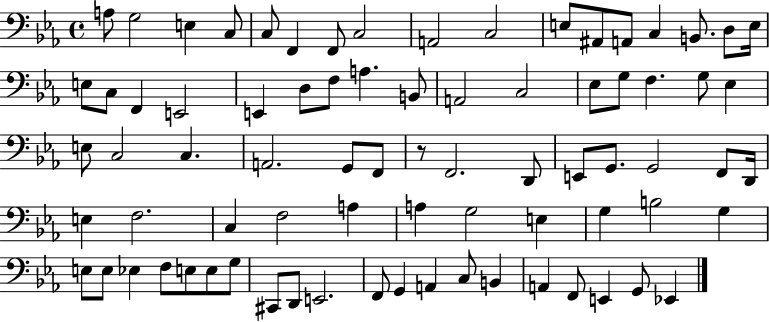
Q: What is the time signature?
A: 4/4